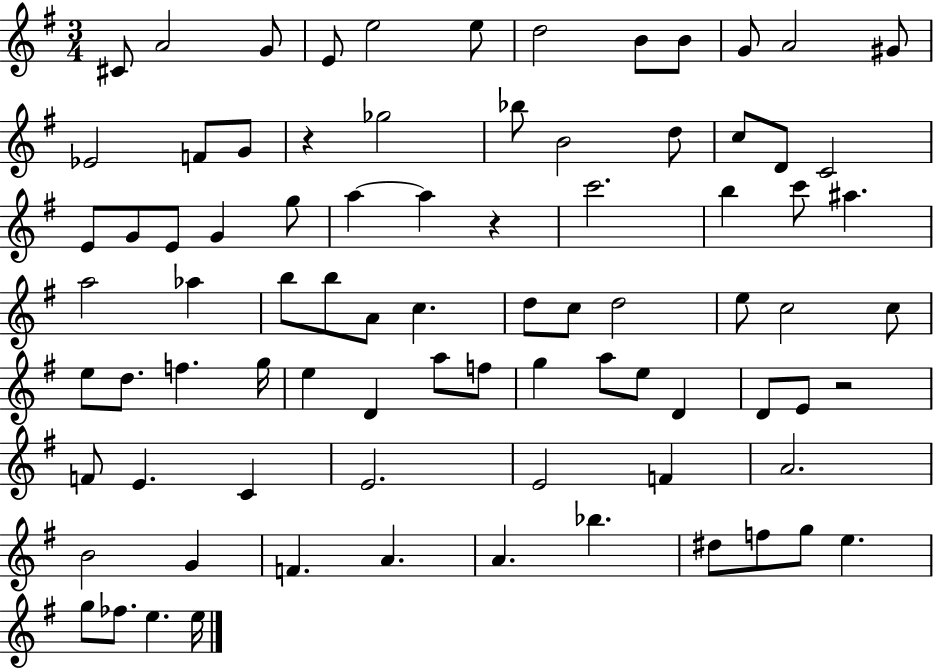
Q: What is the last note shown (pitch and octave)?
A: E5